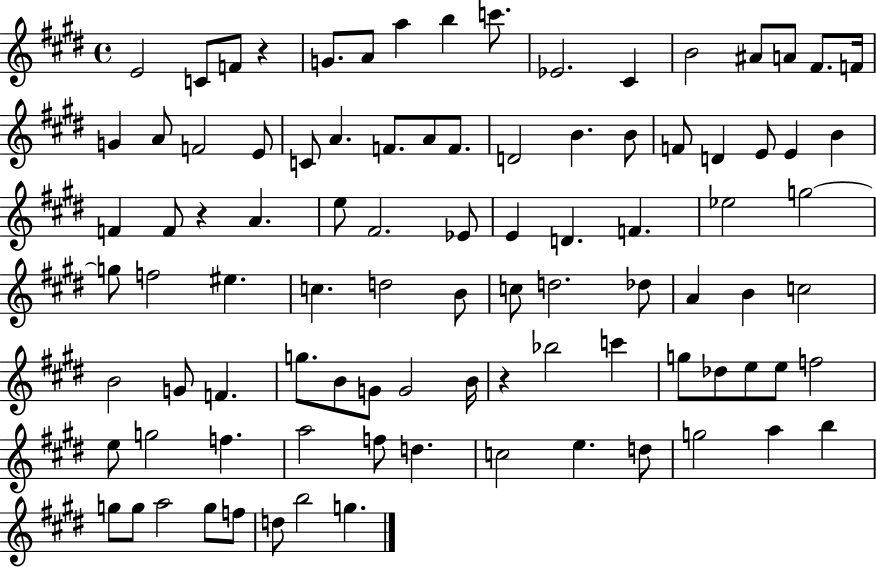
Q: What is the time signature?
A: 4/4